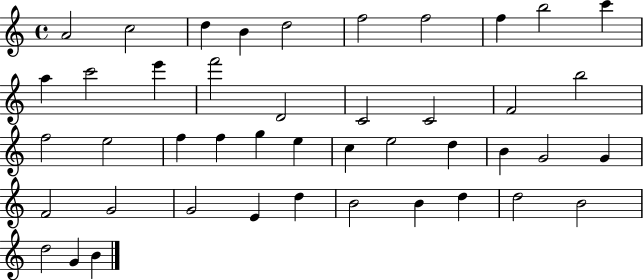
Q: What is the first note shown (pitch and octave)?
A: A4